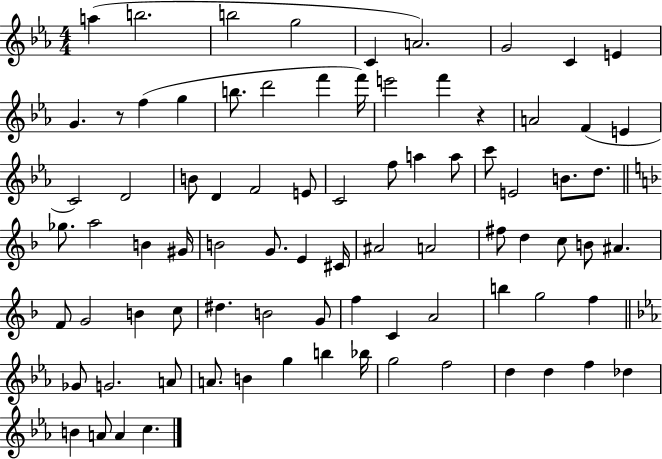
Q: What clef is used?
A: treble